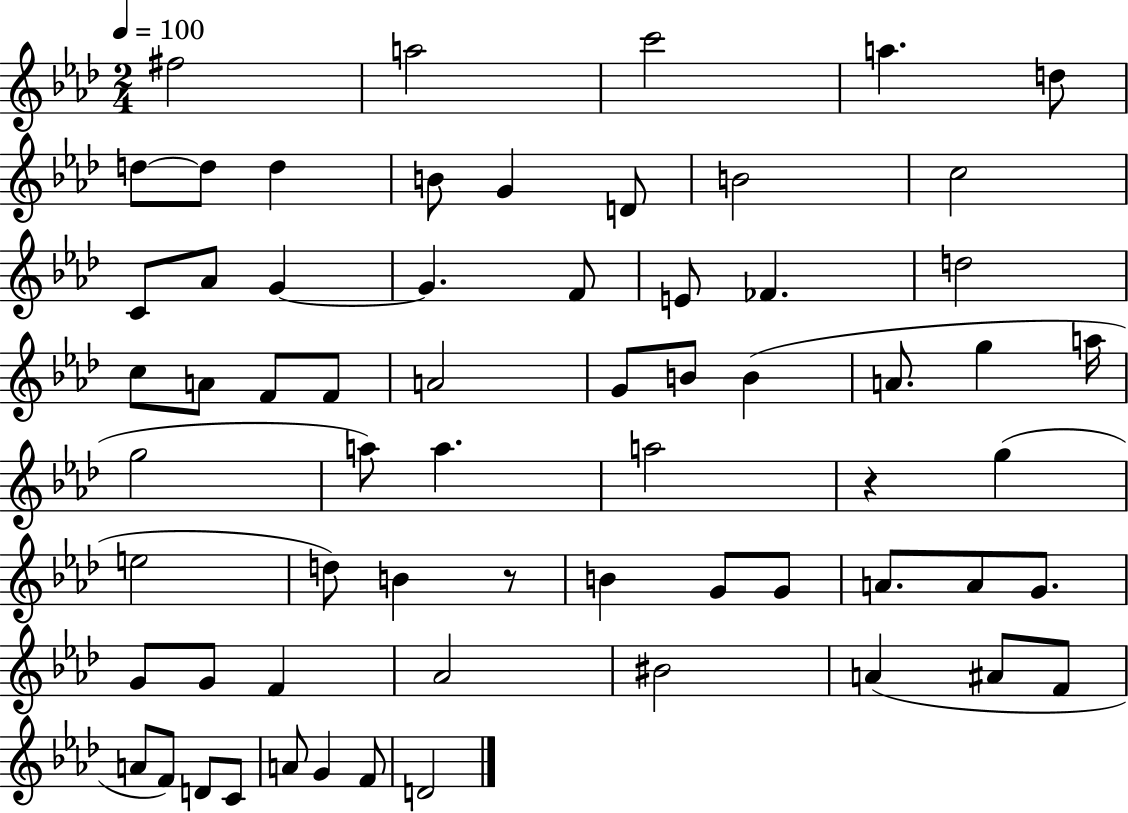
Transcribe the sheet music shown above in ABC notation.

X:1
T:
M:2/4
L:1/8
Q:1/4=100
K:Ab
^f4 | =a4 | c'4 | =a3 =d |
=d- =d =d2 | =B G2 =D | =B4 | c4 |
C A G2- | G3 F | =E _F3 | =d4 |
c =A F F | =A4 | G =B (=B2 | =A3/2 g2 =a/2 |
g4 | =a) =a3 | =a4 | z2 (g2 |
=e4 | =d) =B2 z | =B2 G G | =A3/2 =A G3/2 |
G G F2 | A4 | ^B4 | (=A2 ^A F |
=A F) =D C | =A G2 F | =D4 |]